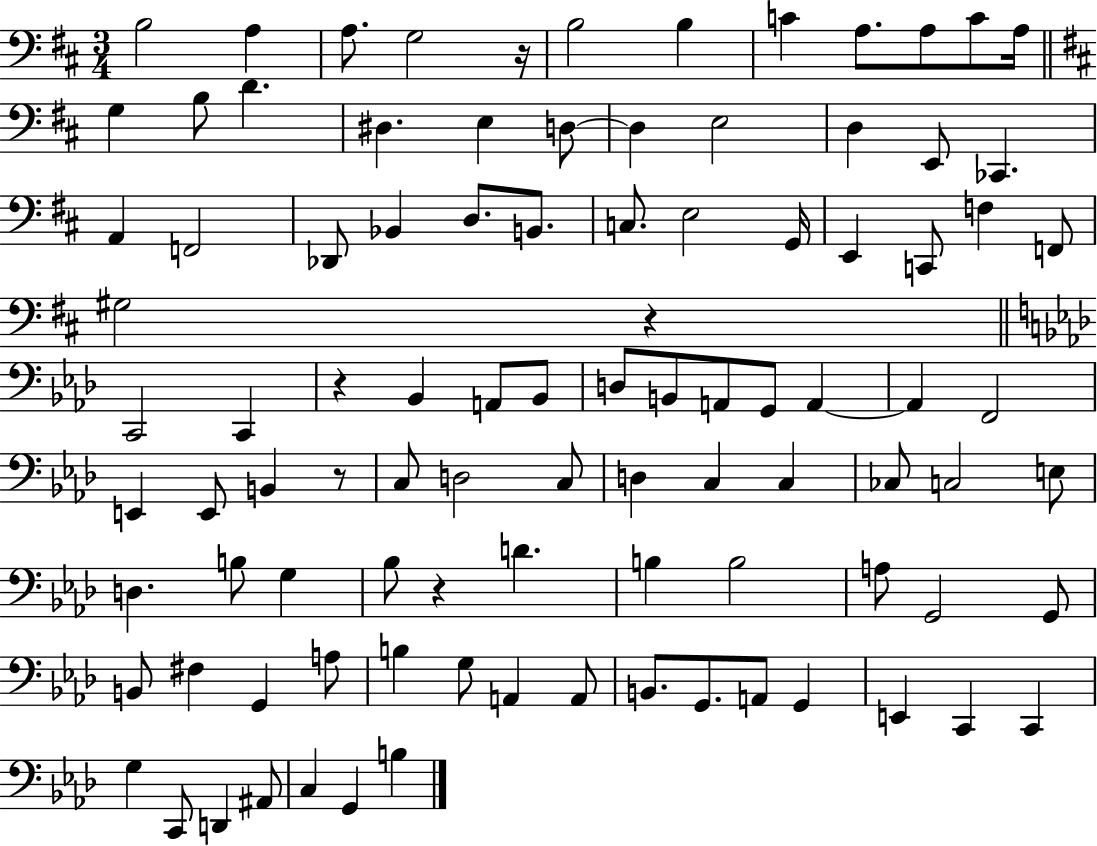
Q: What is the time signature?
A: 3/4